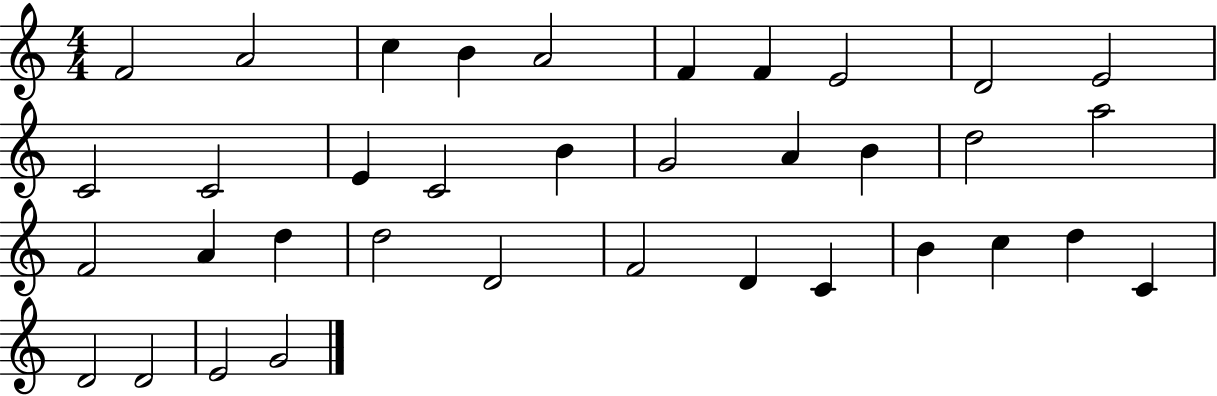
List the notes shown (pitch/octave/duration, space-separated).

F4/h A4/h C5/q B4/q A4/h F4/q F4/q E4/h D4/h E4/h C4/h C4/h E4/q C4/h B4/q G4/h A4/q B4/q D5/h A5/h F4/h A4/q D5/q D5/h D4/h F4/h D4/q C4/q B4/q C5/q D5/q C4/q D4/h D4/h E4/h G4/h